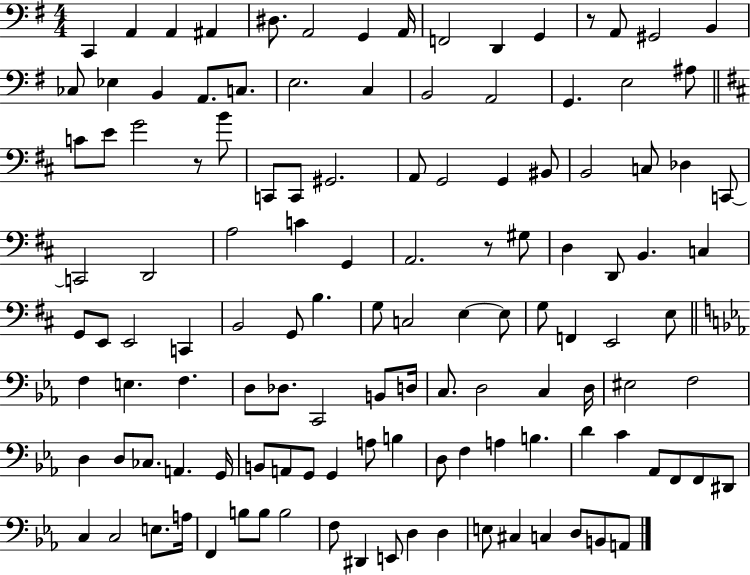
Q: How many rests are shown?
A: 3